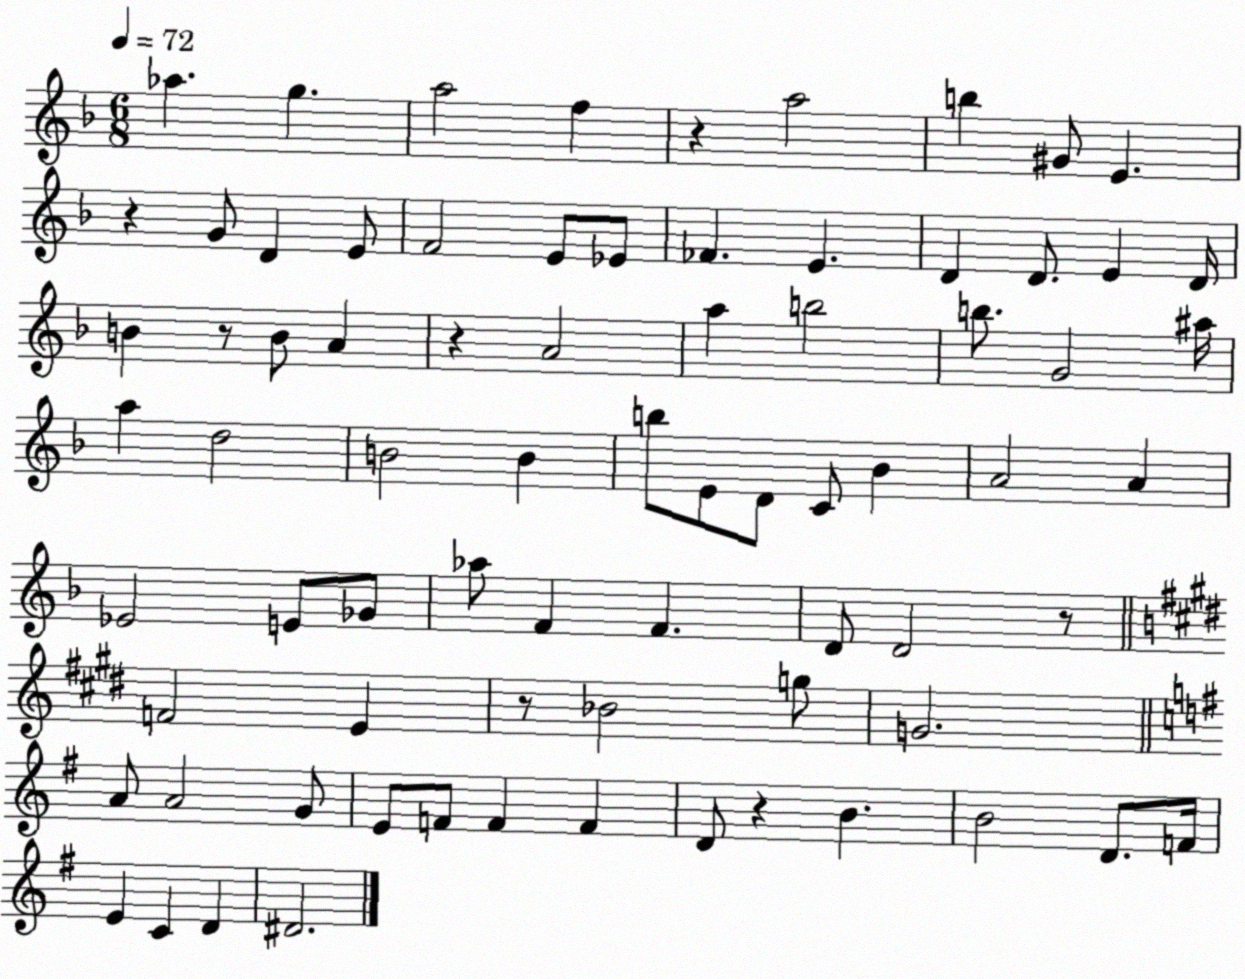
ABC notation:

X:1
T:
M:6/8
L:1/8
Q:1/4=72
K:F
_a3 g3 | a4 f2 | z2 a4 | =b2 ^G E3 |
z2 G D2 E | F4 E _E | _F3 E3 | D2 D3/2 E2 D/2 |
=B2 z =B A2 | z2 A4 | a2 =b4 | =b3/2 G4 ^a/2 |
a2 d4 | =B4 =B2 | =b E D C _B2 | A4 A2 |
_E4 =E _G | _a F2 F3 | D D4 z ||
K:E
=F4 E2 | z _B4 =g | =G6 ||
K:G
A A4 G | E =F =F2 =F2 | D z2 B3 | B4 D3/2 =F/2 |
E2 C2 D2 | ^D6 |]